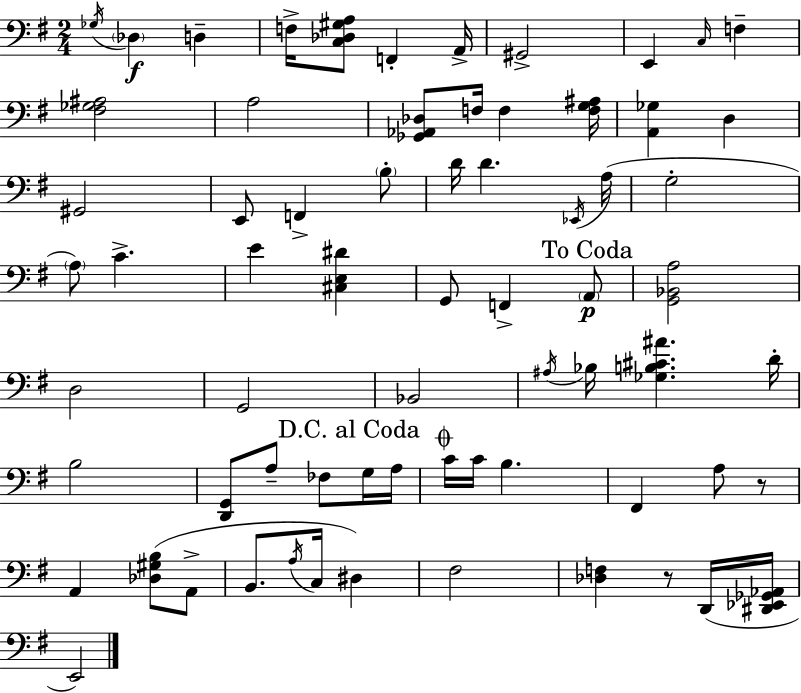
{
  \clef bass
  \numericTimeSignature
  \time 2/4
  \key g \major
  \acciaccatura { ges16 }\f \parenthesize des4 d4-- | f16-> <c des gis a>8 f,4-. a,16-> | gis,2-> | e,4 \grace { c16 } f4-- | \break <fis ges ais>2 | a2 | <ges, aes, des>8 f16 f4 <f g ais>16 | <a, ges>4 d4 | \break gis,2 | e,8 f,4-> \parenthesize b8-. | d'16 d'4. \acciaccatura { ees,16 }( a16 | g2-. | \break \parenthesize a8) c'4.-> | e'4 <cis e dis'>4 | g,8 f,4-> \parenthesize a,8\p | \once \override Score.RehearsalMark.break-visibility = #begin-of-line-invisible \once \override Score.RehearsalMark.self-alignment-X = #RIGHT \mark "To Coda" <g, bes, a>2 | \break d2 | g,2 | bes,2 | \acciaccatura { ais16 } bes16 <ges b cis' ais'>4. d'16-. | \break b2 | <d, g,>8 a8-- fes8 g16 a16 | \once \override Score.RehearsalMark.break-visibility = #begin-of-line-invisible \once \override Score.RehearsalMark.self-alignment-X = #RIGHT \mark "D.C. al Coda" <>^\markup { \musicglyph "scripts.coda" } c'16 c'16 b4. | fis,4 a8 r8 | \break a,4 <des gis b>8( a,8-> | b,8. \acciaccatura { a16 } c16 dis4) | fis2 | <des f>4 r8 d,16( <dis, ees, ges, aes,>16 | \break e,2) | \bar "|."
}